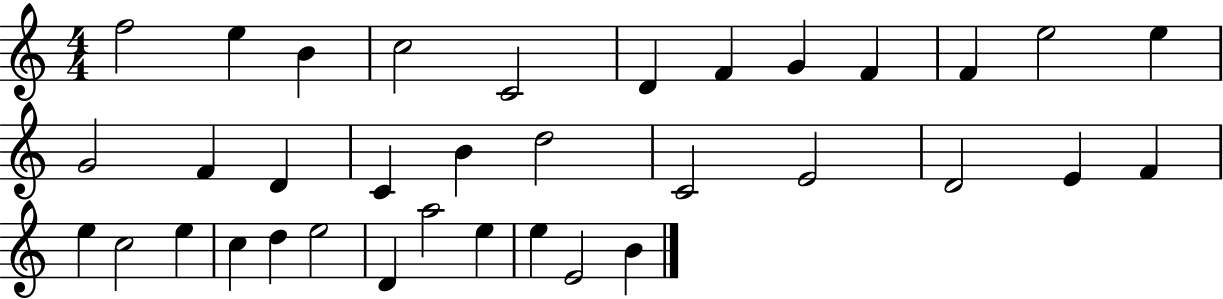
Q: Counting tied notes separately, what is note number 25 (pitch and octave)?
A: C5